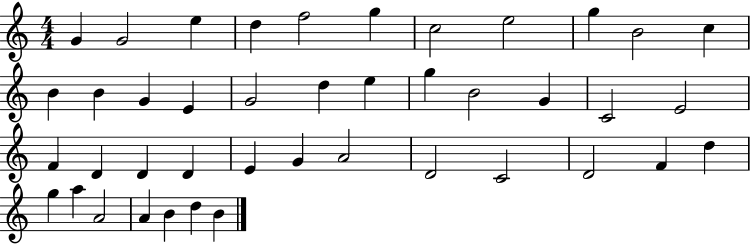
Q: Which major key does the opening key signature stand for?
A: C major